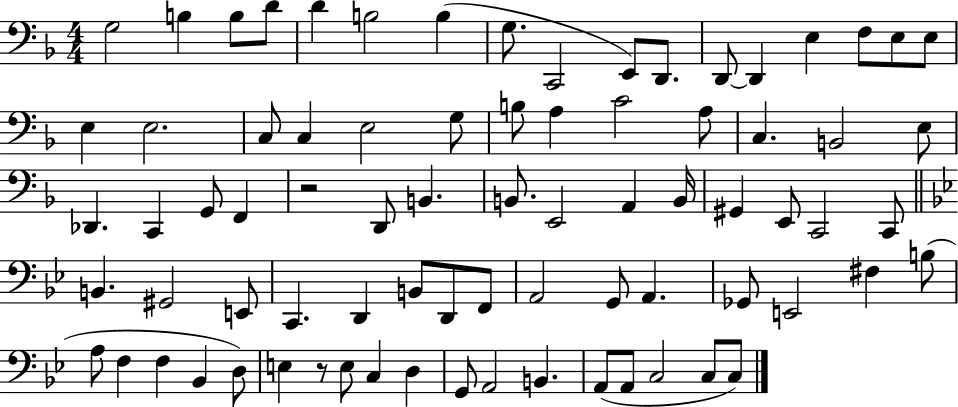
{
  \clef bass
  \numericTimeSignature
  \time 4/4
  \key f \major
  g2 b4 b8 d'8 | d'4 b2 b4( | g8. c,2 e,8) d,8. | d,8~ d,4 e4 f8 e8 e8 | \break e4 e2. | c8 c4 e2 g8 | b8 a4 c'2 a8 | c4. b,2 e8 | \break des,4. c,4 g,8 f,4 | r2 d,8 b,4. | b,8. e,2 a,4 b,16 | gis,4 e,8 c,2 c,8 | \break \bar "||" \break \key bes \major b,4. gis,2 e,8 | c,4. d,4 b,8 d,8 f,8 | a,2 g,8 a,4. | ges,8 e,2 fis4 b8( | \break a8 f4 f4 bes,4 d8) | e4 r8 e8 c4 d4 | g,8 a,2 b,4. | a,8( a,8 c2 c8 c8) | \break \bar "|."
}